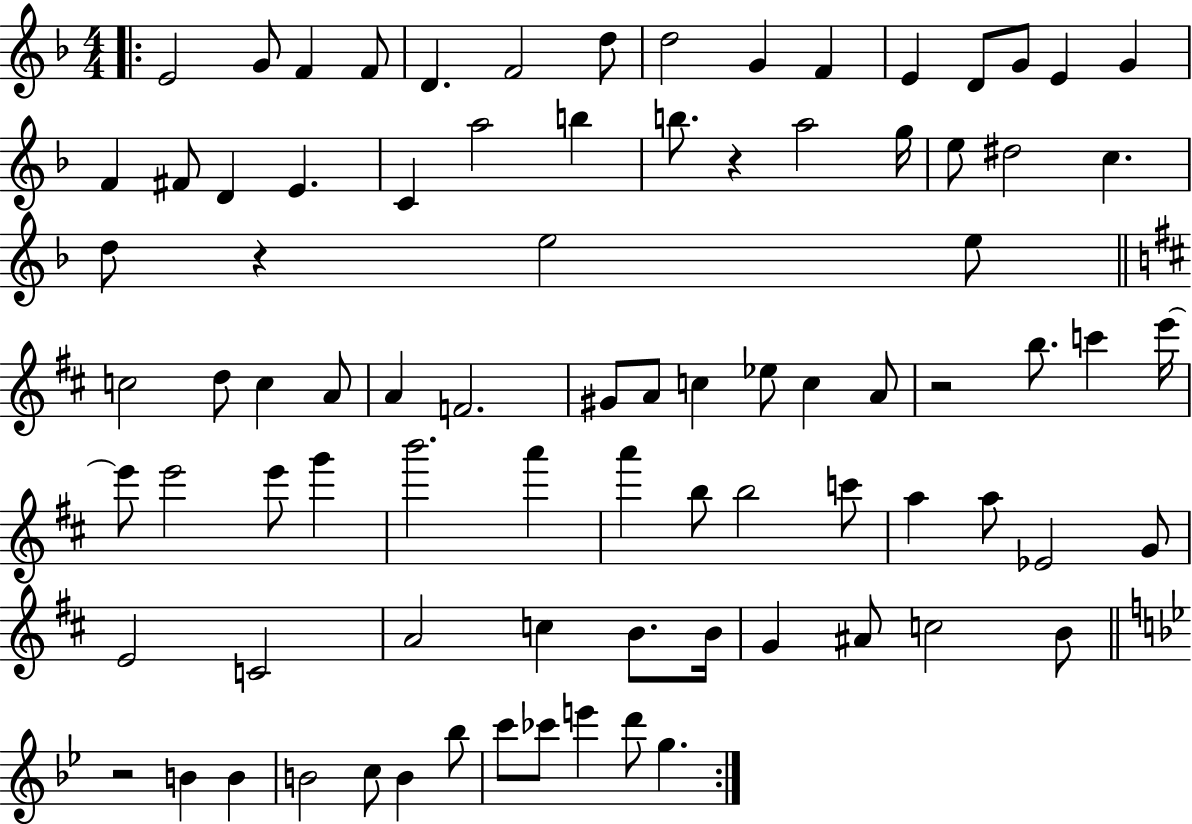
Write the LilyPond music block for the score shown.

{
  \clef treble
  \numericTimeSignature
  \time 4/4
  \key f \major
  \repeat volta 2 { \bar ".|:" e'2 g'8 f'4 f'8 | d'4. f'2 d''8 | d''2 g'4 f'4 | e'4 d'8 g'8 e'4 g'4 | \break f'4 fis'8 d'4 e'4. | c'4 a''2 b''4 | b''8. r4 a''2 g''16 | e''8 dis''2 c''4. | \break d''8 r4 e''2 e''8 | \bar "||" \break \key d \major c''2 d''8 c''4 a'8 | a'4 f'2. | gis'8 a'8 c''4 ees''8 c''4 a'8 | r2 b''8. c'''4 e'''16~ | \break e'''8 e'''2 e'''8 g'''4 | b'''2. a'''4 | a'''4 b''8 b''2 c'''8 | a''4 a''8 ees'2 g'8 | \break e'2 c'2 | a'2 c''4 b'8. b'16 | g'4 ais'8 c''2 b'8 | \bar "||" \break \key g \minor r2 b'4 b'4 | b'2 c''8 b'4 bes''8 | c'''8 ces'''8 e'''4 d'''8 g''4. | }
}